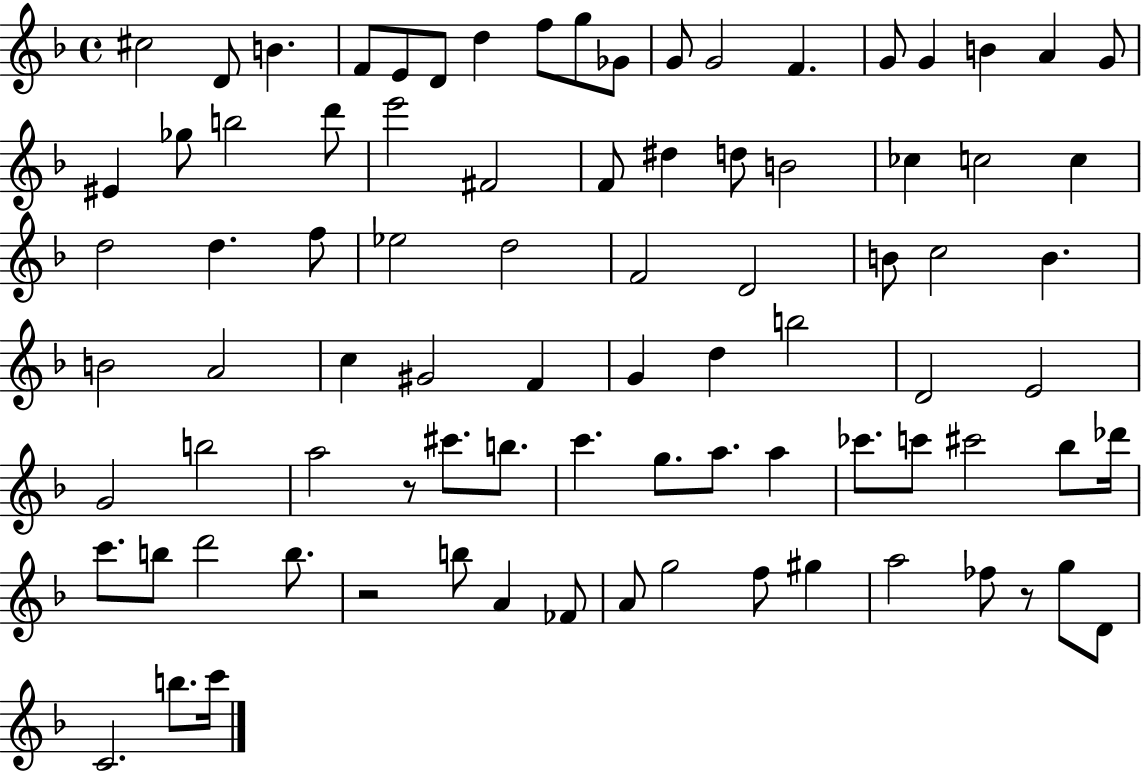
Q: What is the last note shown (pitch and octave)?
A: C6